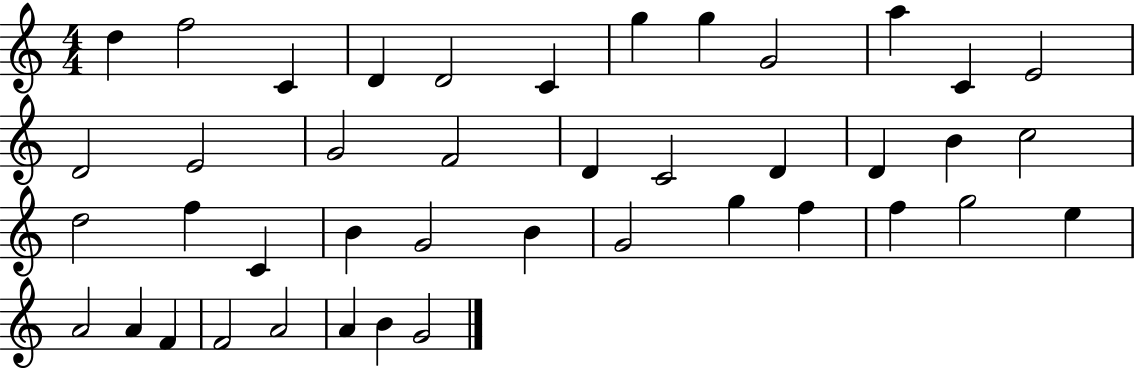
{
  \clef treble
  \numericTimeSignature
  \time 4/4
  \key c \major
  d''4 f''2 c'4 | d'4 d'2 c'4 | g''4 g''4 g'2 | a''4 c'4 e'2 | \break d'2 e'2 | g'2 f'2 | d'4 c'2 d'4 | d'4 b'4 c''2 | \break d''2 f''4 c'4 | b'4 g'2 b'4 | g'2 g''4 f''4 | f''4 g''2 e''4 | \break a'2 a'4 f'4 | f'2 a'2 | a'4 b'4 g'2 | \bar "|."
}